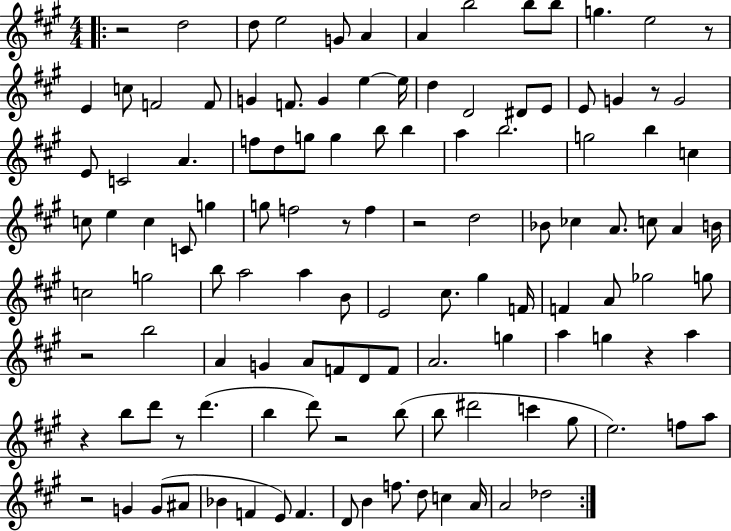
{
  \clef treble
  \numericTimeSignature
  \time 4/4
  \key a \major
  \repeat volta 2 { \bar ".|:" r2 d''2 | d''8 e''2 g'8 a'4 | a'4 b''2 b''8 b''8 | g''4. e''2 r8 | \break e'4 c''8 f'2 f'8 | g'4 f'8. g'4 e''4~ e''16 | d''4 d'2 dis'8 e'8 | e'8 g'4 r8 g'2 | \break e'8 c'2 a'4. | f''8 d''8 g''8 g''4 b''8 b''4 | a''4 b''2. | g''2 b''4 c''4 | \break c''8 e''4 c''4 c'8 g''4 | g''8 f''2 r8 f''4 | r2 d''2 | bes'8 ces''4 a'8. c''8 a'4 b'16 | \break c''2 g''2 | b''8 a''2 a''4 b'8 | e'2 cis''8. gis''4 f'16 | f'4 a'8 ges''2 g''8 | \break r2 b''2 | a'4 g'4 a'8 f'8 d'8 f'8 | a'2. g''4 | a''4 g''4 r4 a''4 | \break r4 b''8 d'''8 r8 d'''4.( | b''4 d'''8) r2 b''8( | b''8 dis'''2 c'''4 gis''8 | e''2.) f''8 a''8 | \break r2 g'4 g'8( ais'8 | bes'4 f'4 e'8) f'4. | d'8 b'4 f''8. d''8 c''4 a'16 | a'2 des''2 | \break }
}